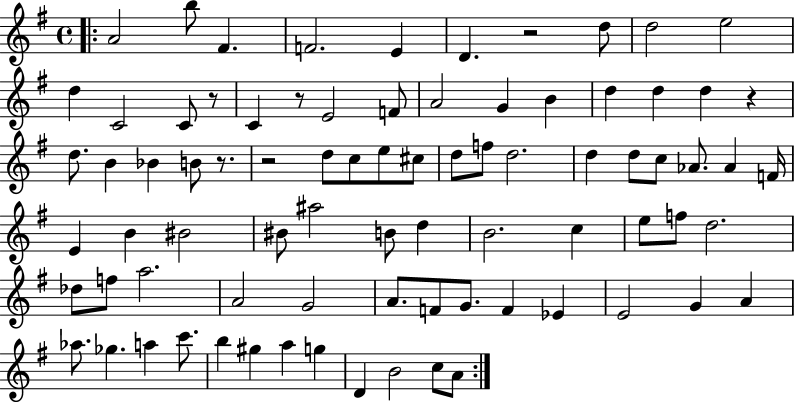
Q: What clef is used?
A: treble